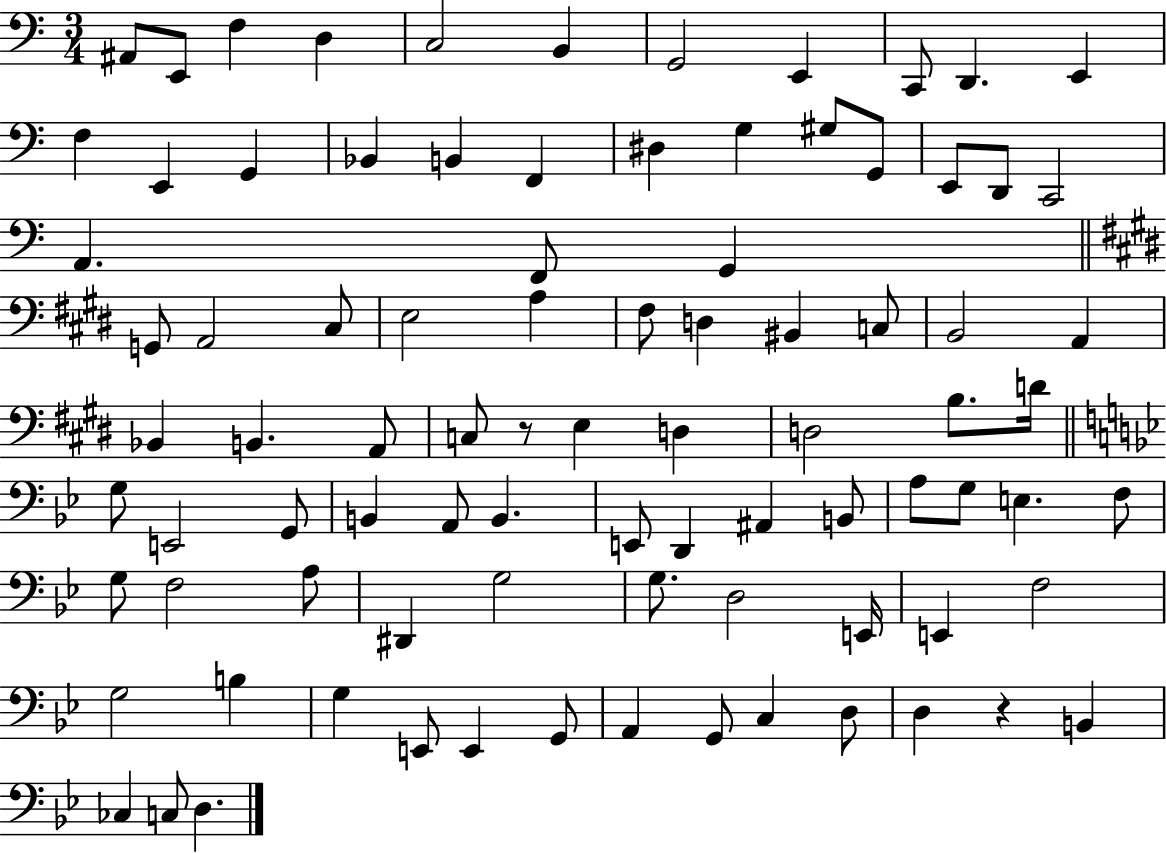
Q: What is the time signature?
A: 3/4